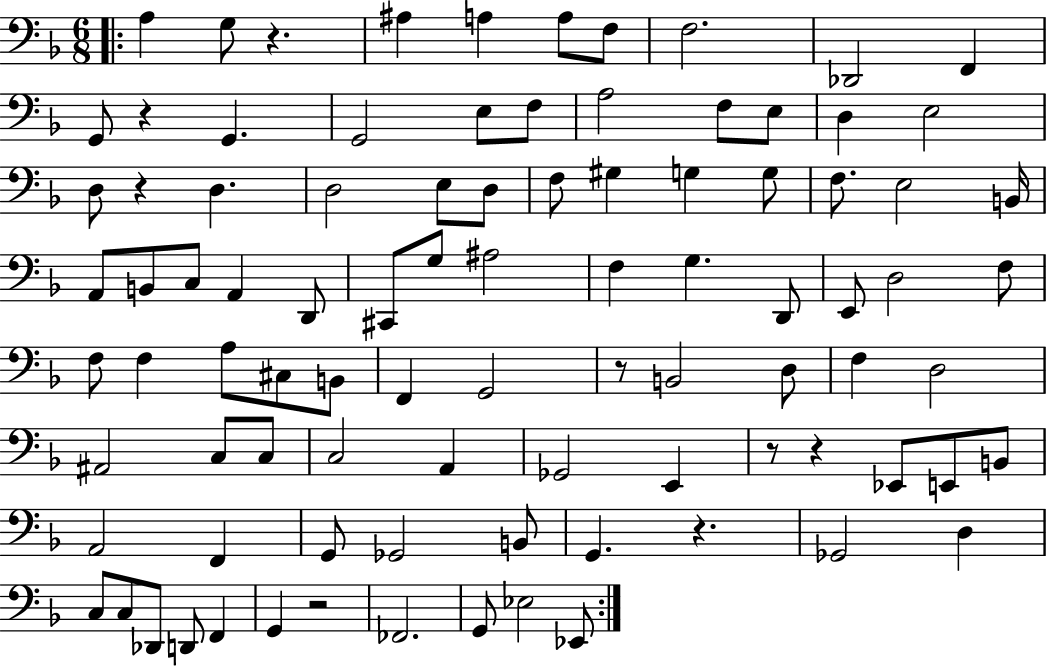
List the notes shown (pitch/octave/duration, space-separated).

A3/q G3/e R/q. A#3/q A3/q A3/e F3/e F3/h. Db2/h F2/q G2/e R/q G2/q. G2/h E3/e F3/e A3/h F3/e E3/e D3/q E3/h D3/e R/q D3/q. D3/h E3/e D3/e F3/e G#3/q G3/q G3/e F3/e. E3/h B2/s A2/e B2/e C3/e A2/q D2/e C#2/e G3/e A#3/h F3/q G3/q. D2/e E2/e D3/h F3/e F3/e F3/q A3/e C#3/e B2/e F2/q G2/h R/e B2/h D3/e F3/q D3/h A#2/h C3/e C3/e C3/h A2/q Gb2/h E2/q R/e R/q Eb2/e E2/e B2/e A2/h F2/q G2/e Gb2/h B2/e G2/q. R/q. Gb2/h D3/q C3/e C3/e Db2/e D2/e F2/q G2/q R/h Fb2/h. G2/e Eb3/h Eb2/e